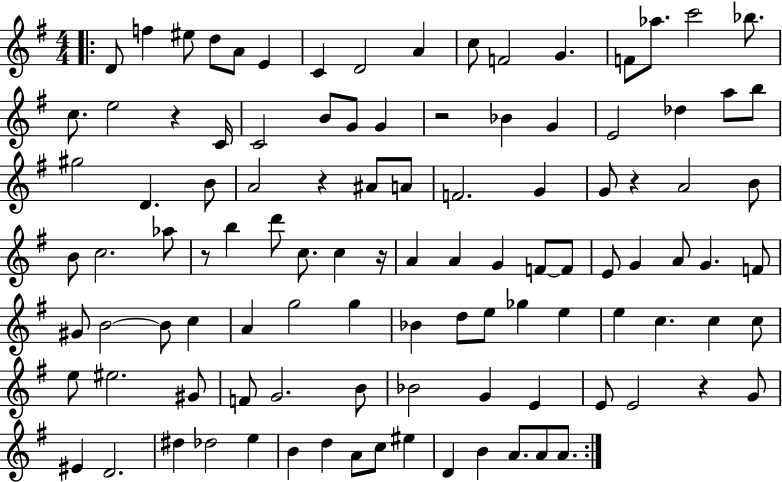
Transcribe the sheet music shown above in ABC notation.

X:1
T:
M:4/4
L:1/8
K:G
|: D =f2 ^e d A =E2 | C2 D4 A2 | c =F4 G3 | =F _a3/2 c'4 _b3/2 |
c3/2 e4 z2 C/2 | C4 B G G2 | z4 _B2 G2 | E4 _d2 a b |
^g4 D3 B | A4 z2 ^A =A | =F6 G2 | G z2 A4 B |
B c6 _a | z b2 d' c3/2 c2 z/2 | A2 A2 G2 =F- =F | E G2 A G3 =F |
^G B4- B c2 | A2 g4 g2 | _B2 d e _g2 e2 | e2 c3 c2 c |
e ^e6 ^G | =F G6 B | _B4 G2 E2 | E E4 z2 G |
^E2 D6 | ^d2 _d4 e2 | B2 d2 A c ^e2 | D2 B2 A3/2 A A3/2 :|